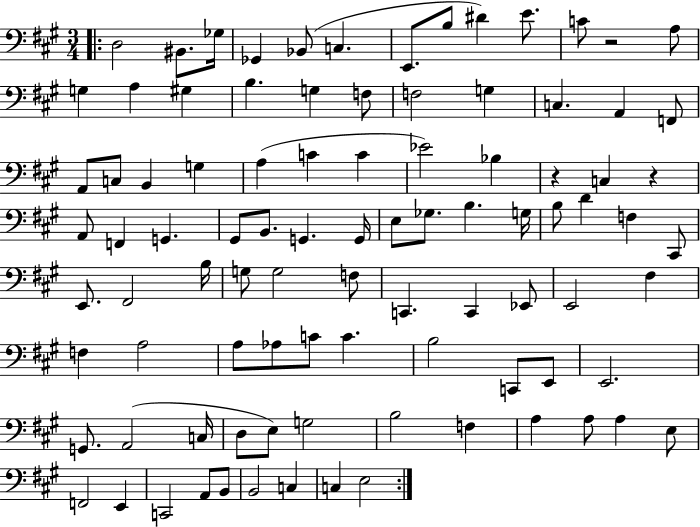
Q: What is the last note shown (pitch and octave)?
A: E3